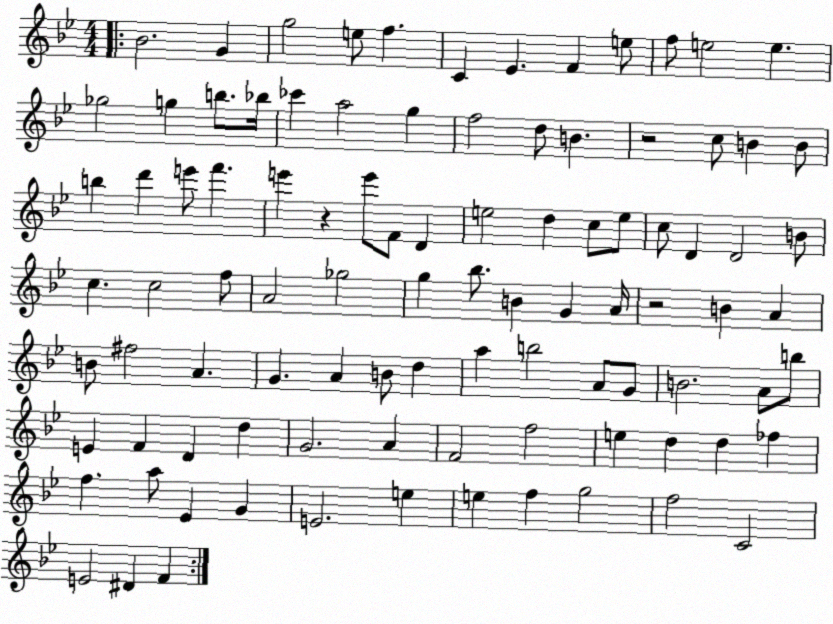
X:1
T:
M:4/4
L:1/8
K:Bb
|: B6 G2 | g4 =e f3 | C2 E3 F2 =e | f =e4 =e3 |
_g4 =g2 =b3/2 _b/2 | _c'2 a4 g2 | f4 d =B3 | z4 c =B2 =B |
=b2 d'2 =e' f'3 | =e'2 z2 =e' F D2 | =e4 d2 c =e | c D2 D4 =B |
c3 c4 f | A4 _g4 | g2 b3/2 =B2 G2 A/2 | z4 =B2 A2 |
=B ^f4 A3 | G3 A2 =B d2 | a2 =b4 A G | =B6 A =b |
=E2 F2 D2 d2 | G6 A2 | F4 f4 | =e2 d2 d2 _f2 |
f3 a E2 G2 | =E6 =e2 | =e2 f2 g4 | f4 C4 |
=E4 ^D2 F2 :|